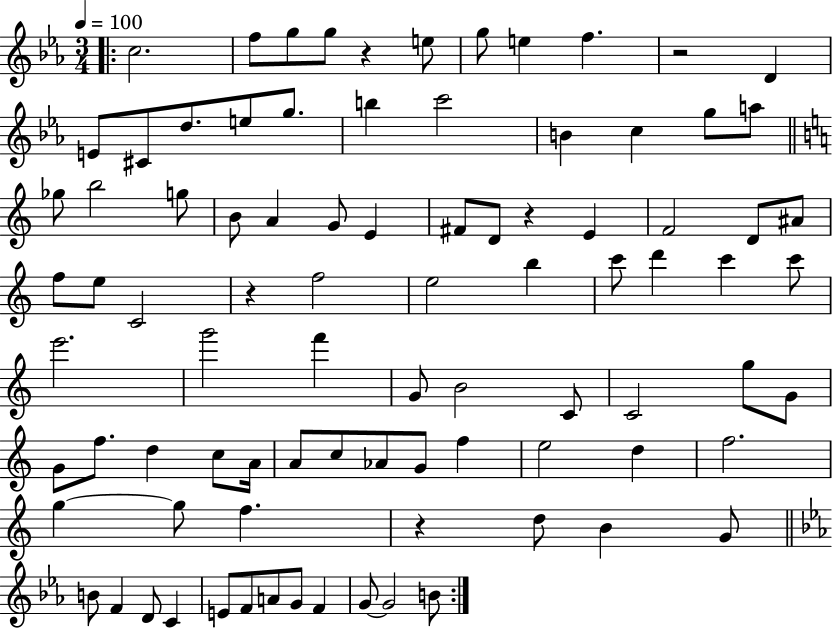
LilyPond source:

{
  \clef treble
  \numericTimeSignature
  \time 3/4
  \key ees \major
  \tempo 4 = 100
  \repeat volta 2 { \bar ".|:" c''2. | f''8 g''8 g''8 r4 e''8 | g''8 e''4 f''4. | r2 d'4 | \break e'8 cis'8 d''8. e''8 g''8. | b''4 c'''2 | b'4 c''4 g''8 a''8 | \bar "||" \break \key c \major ges''8 b''2 g''8 | b'8 a'4 g'8 e'4 | fis'8 d'8 r4 e'4 | f'2 d'8 ais'8 | \break f''8 e''8 c'2 | r4 f''2 | e''2 b''4 | c'''8 d'''4 c'''4 c'''8 | \break e'''2. | g'''2 f'''4 | g'8 b'2 c'8 | c'2 g''8 g'8 | \break g'8 f''8. d''4 c''8 a'16 | a'8 c''8 aes'8 g'8 f''4 | e''2 d''4 | f''2. | \break g''4~ g''8 f''4. | r4 d''8 b'4 g'8 | \bar "||" \break \key ees \major b'8 f'4 d'8 c'4 | e'8 f'8 a'8 g'8 f'4 | g'8~ g'2 b'8 | }
}